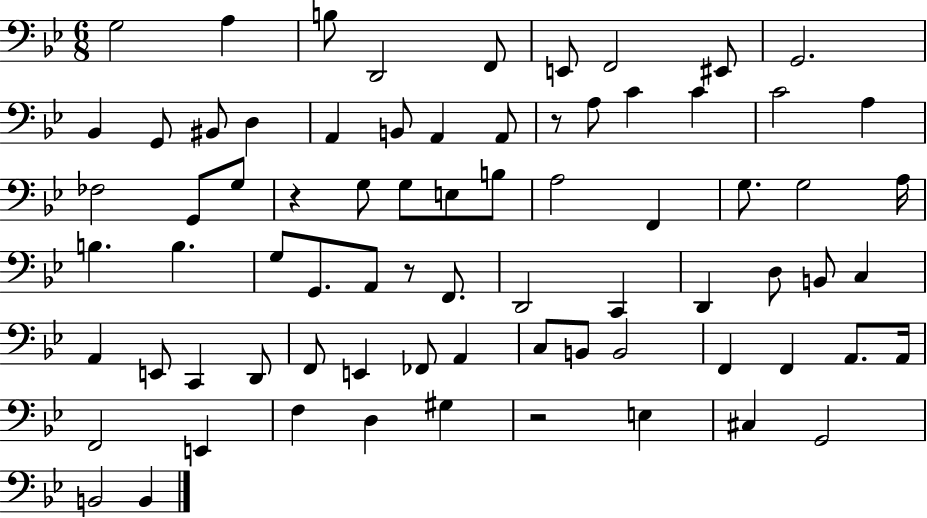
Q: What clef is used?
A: bass